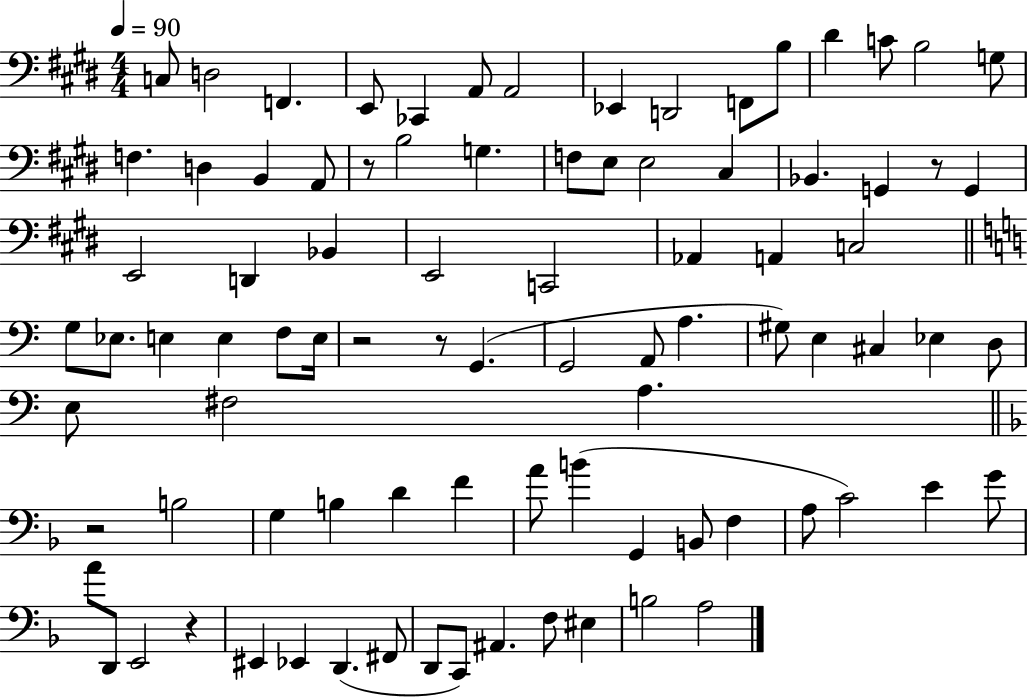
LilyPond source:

{
  \clef bass
  \numericTimeSignature
  \time 4/4
  \key e \major
  \tempo 4 = 90
  c8 d2 f,4. | e,8 ces,4 a,8 a,2 | ees,4 d,2 f,8 b8 | dis'4 c'8 b2 g8 | \break f4. d4 b,4 a,8 | r8 b2 g4. | f8 e8 e2 cis4 | bes,4. g,4 r8 g,4 | \break e,2 d,4 bes,4 | e,2 c,2 | aes,4 a,4 c2 | \bar "||" \break \key c \major g8 ees8. e4 e4 f8 e16 | r2 r8 g,4.( | g,2 a,8 a4. | gis8) e4 cis4 ees4 d8 | \break e8 fis2 a4. | \bar "||" \break \key d \minor r2 b2 | g4 b4 d'4 f'4 | a'8 b'4( g,4 b,8 f4 | a8 c'2) e'4 g'8 | \break a'8 d,8 e,2 r4 | eis,4 ees,4 d,4.( fis,8 | d,8 c,8) ais,4. f8 eis4 | b2 a2 | \break \bar "|."
}